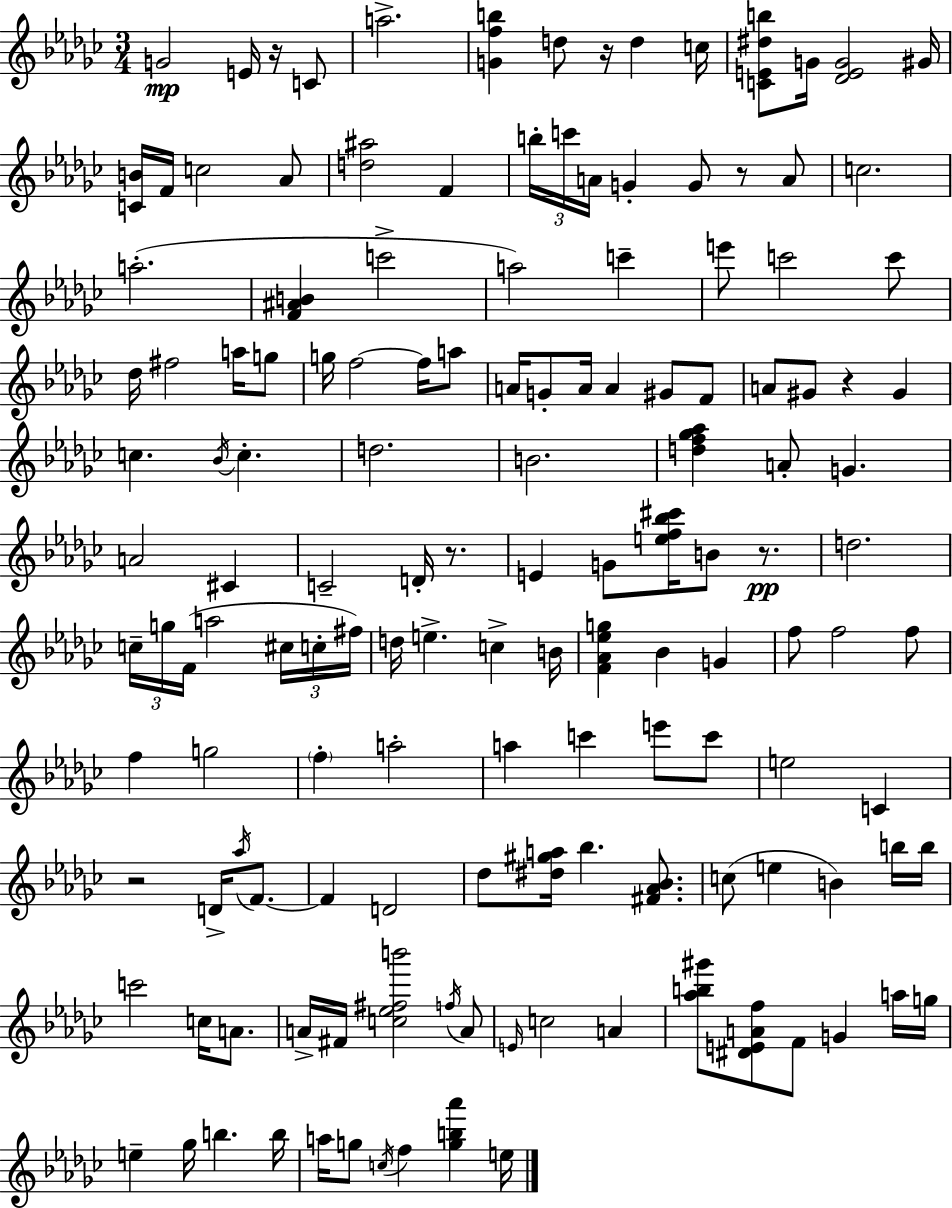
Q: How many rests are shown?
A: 7